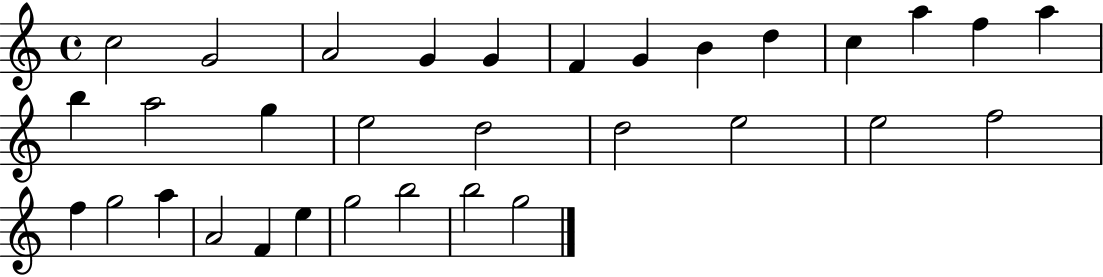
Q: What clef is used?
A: treble